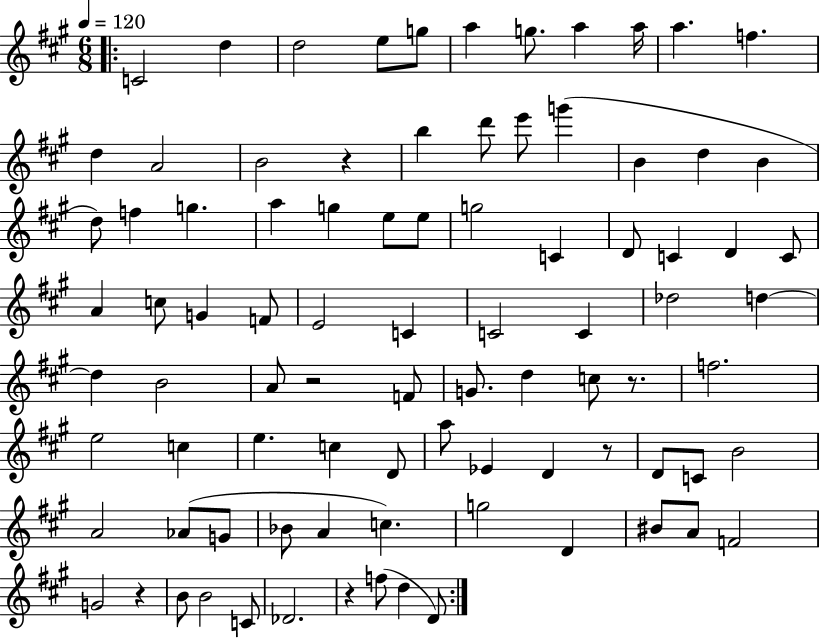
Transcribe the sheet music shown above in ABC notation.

X:1
T:
M:6/8
L:1/8
Q:1/4=120
K:A
|: =C4 d2 | d4 e =g | a2 =g3/2 a2 a/2 | a3 =f3 |
d2 A4 | B4 z2 | b2 d' e' (=g'2 | B2 d2 B2 |
d) =f2 =g3 | a2 =g2 e e | =g4 =C2 | D =C2 D2 =C |
A2 =c =G2 =F | E4 =C2 | =C4 =C2 | _d4 =d2- |
d2 B4 | A z4 =F | =G3/2 d2 =c z3/2 | =f6 |
e4 =c2 | e3 =c2 D | a _E2 D2 z | D =C B4 |
A4 (_A =G | _B A2 =c3) | =g4 D2 | ^B A =F4 |
=G4 z2 | B B4 =C | _D6 | z2 (=f d2 D) :|